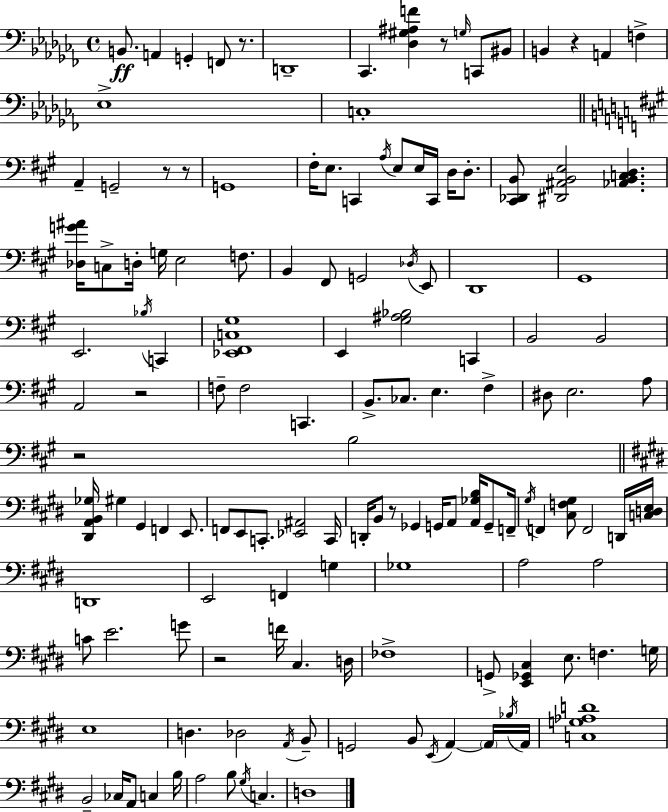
{
  \clef bass
  \time 4/4
  \defaultTimeSignature
  \key aes \minor
  b,8.\ff a,4 g,4-. f,8 r8. | d,1-- | ces,4. <des gis ais f'>4 r8 \grace { g16 } c,8 bis,8 | b,4 r4 a,4 f4-> | \break ees1-> | c1-. | \bar "||" \break \key a \major a,4-- g,2-- r8 r8 | g,1 | fis16-. e8. c,4 \acciaccatura { a16 } e8 e16 c,16 d16 d8.-. | <cis, des, b,>8 <dis, ais, b, e>2 <aes, b, c d>4. | \break <des g' ais'>16 c8-> d16-. g16 e2 f8. | b,4 fis,8 g,2 \acciaccatura { des16 } e,8 | d,1 | gis,1 | \break e,2. \acciaccatura { bes16 } c,4 | <ees, fis, c gis>1 | e,4 <gis ais bes>2 c,4 | b,2 b,2 | \break a,2 r2 | f8-- f2 c,4. | b,8.-> ces8. e4. fis4-> | dis8 e2. a8 | \break r2 b2 | \bar "||" \break \key e \major <dis, a, b, ges>16 gis4 gis,4 f,4 e,8. | f,8 e,8 c,8.-. <ees, ais,>2 c,16 | d,16-. b,8 r8 ges,4 g,16 a,8 <a, ges b>16 g,8-- f,16-- | \acciaccatura { gis16 } f,4 <cis f gis>8 f,2 d,16 <c d e>16 | \break d,1 | e,2 f,4 g4 | ges1 | a2 a2 | \break c'8 e'2. g'8 | r2 f'16 cis4. d16 | fes1-> | g,8-> <e, ges, cis>4 e8. f4. g16 | \break e1 | d4. des2 \acciaccatura { a,16 } b,8-- | g,2 b,8 \acciaccatura { e,16 } a,4~ \parenthesize a,16 \acciaccatura { bes16 } a,16 | <c g aes d'>1 | \break b,2-- ces16 a,8 c4 b16 | a2 b8 \acciaccatura { gis16 } c4. | d1 | \bar "|."
}